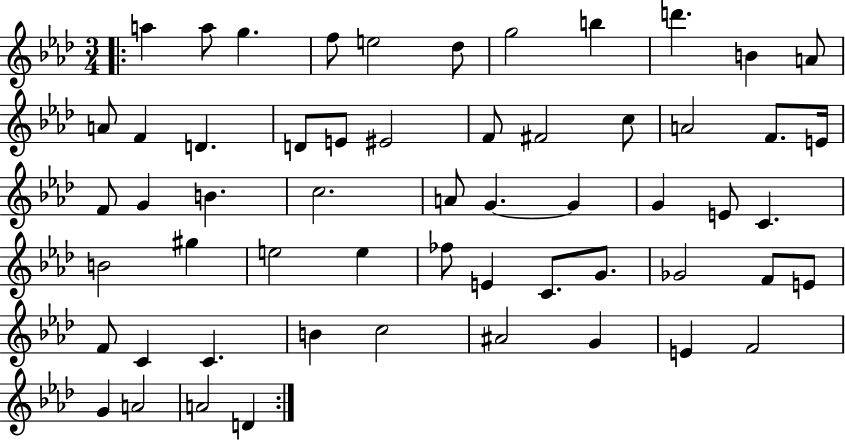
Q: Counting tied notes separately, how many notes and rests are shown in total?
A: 57